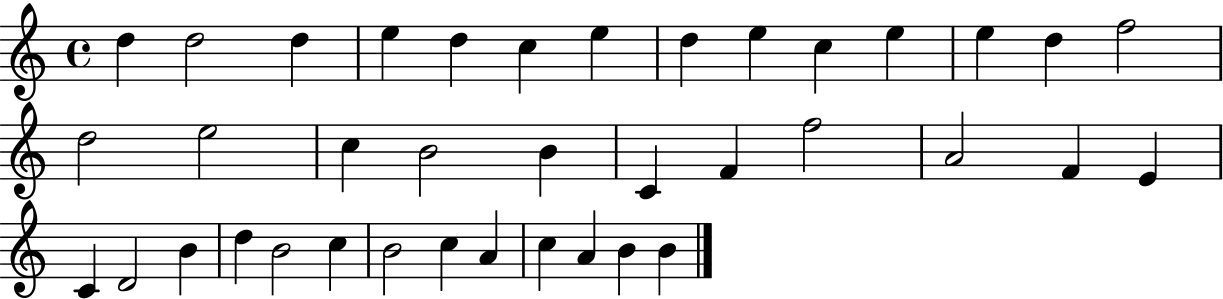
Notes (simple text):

D5/q D5/h D5/q E5/q D5/q C5/q E5/q D5/q E5/q C5/q E5/q E5/q D5/q F5/h D5/h E5/h C5/q B4/h B4/q C4/q F4/q F5/h A4/h F4/q E4/q C4/q D4/h B4/q D5/q B4/h C5/q B4/h C5/q A4/q C5/q A4/q B4/q B4/q